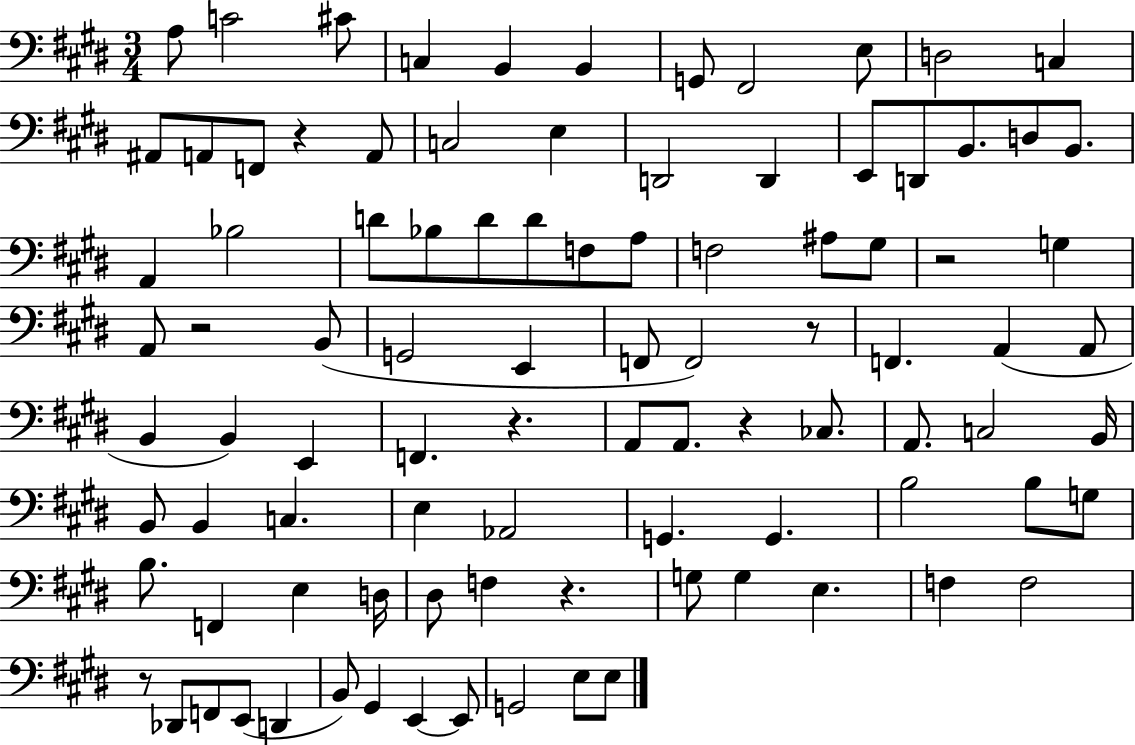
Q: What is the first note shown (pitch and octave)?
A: A3